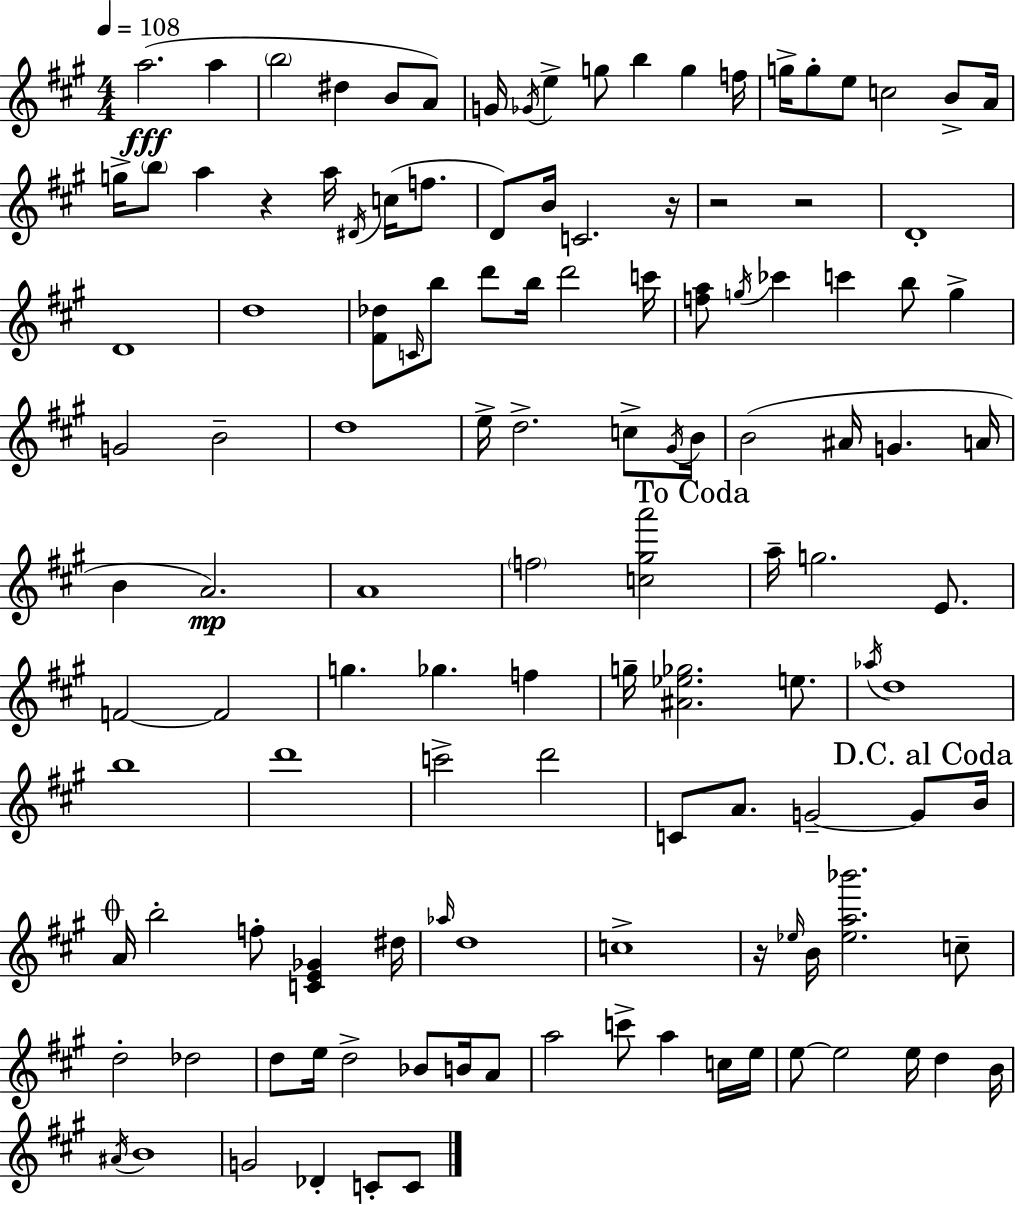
A5/h. A5/q B5/h D#5/q B4/e A4/e G4/s {Gb4/s} E5/q G5/e B5/q G5/q F5/s G5/s G5/e E5/e C5/h B4/e A4/s G5/s B5/e A5/q R/q A5/s {D#4/s} C5/s F5/e. D4/e B4/s C4/h. R/s R/h R/h D4/w D4/w D5/w [F#4,Db5]/e {C4/s} B5/e D6/e B5/s D6/h C6/s [F5,A5]/e {G5/s} Cb6/q C6/q B5/e G5/q G4/h B4/h D5/w E5/s D5/h. C5/e {G#4/s} B4/s B4/h A#4/s G4/q. A4/s B4/q A4/h. A4/w F5/h [C5,G#5,A6]/h A5/s G5/h. E4/e. F4/h F4/h G5/q. Gb5/q. F5/q G5/s [A#4,Eb5,Gb5]/h. E5/e. {Ab5/s} D5/w B5/w D6/w C6/h D6/h C4/e A4/e. G4/h G4/e B4/s A4/s B5/h F5/e [C4,E4,Gb4]/q D#5/s {Ab5/s} D5/w C5/w R/s {Eb5/s} B4/s [Eb5,A5,Bb6]/h. C5/e D5/h Db5/h D5/e E5/s D5/h Bb4/e B4/s A4/e A5/h C6/e A5/q C5/s E5/s E5/e E5/h E5/s D5/q B4/s {A#4/s} B4/w G4/h Db4/q C4/e C4/e